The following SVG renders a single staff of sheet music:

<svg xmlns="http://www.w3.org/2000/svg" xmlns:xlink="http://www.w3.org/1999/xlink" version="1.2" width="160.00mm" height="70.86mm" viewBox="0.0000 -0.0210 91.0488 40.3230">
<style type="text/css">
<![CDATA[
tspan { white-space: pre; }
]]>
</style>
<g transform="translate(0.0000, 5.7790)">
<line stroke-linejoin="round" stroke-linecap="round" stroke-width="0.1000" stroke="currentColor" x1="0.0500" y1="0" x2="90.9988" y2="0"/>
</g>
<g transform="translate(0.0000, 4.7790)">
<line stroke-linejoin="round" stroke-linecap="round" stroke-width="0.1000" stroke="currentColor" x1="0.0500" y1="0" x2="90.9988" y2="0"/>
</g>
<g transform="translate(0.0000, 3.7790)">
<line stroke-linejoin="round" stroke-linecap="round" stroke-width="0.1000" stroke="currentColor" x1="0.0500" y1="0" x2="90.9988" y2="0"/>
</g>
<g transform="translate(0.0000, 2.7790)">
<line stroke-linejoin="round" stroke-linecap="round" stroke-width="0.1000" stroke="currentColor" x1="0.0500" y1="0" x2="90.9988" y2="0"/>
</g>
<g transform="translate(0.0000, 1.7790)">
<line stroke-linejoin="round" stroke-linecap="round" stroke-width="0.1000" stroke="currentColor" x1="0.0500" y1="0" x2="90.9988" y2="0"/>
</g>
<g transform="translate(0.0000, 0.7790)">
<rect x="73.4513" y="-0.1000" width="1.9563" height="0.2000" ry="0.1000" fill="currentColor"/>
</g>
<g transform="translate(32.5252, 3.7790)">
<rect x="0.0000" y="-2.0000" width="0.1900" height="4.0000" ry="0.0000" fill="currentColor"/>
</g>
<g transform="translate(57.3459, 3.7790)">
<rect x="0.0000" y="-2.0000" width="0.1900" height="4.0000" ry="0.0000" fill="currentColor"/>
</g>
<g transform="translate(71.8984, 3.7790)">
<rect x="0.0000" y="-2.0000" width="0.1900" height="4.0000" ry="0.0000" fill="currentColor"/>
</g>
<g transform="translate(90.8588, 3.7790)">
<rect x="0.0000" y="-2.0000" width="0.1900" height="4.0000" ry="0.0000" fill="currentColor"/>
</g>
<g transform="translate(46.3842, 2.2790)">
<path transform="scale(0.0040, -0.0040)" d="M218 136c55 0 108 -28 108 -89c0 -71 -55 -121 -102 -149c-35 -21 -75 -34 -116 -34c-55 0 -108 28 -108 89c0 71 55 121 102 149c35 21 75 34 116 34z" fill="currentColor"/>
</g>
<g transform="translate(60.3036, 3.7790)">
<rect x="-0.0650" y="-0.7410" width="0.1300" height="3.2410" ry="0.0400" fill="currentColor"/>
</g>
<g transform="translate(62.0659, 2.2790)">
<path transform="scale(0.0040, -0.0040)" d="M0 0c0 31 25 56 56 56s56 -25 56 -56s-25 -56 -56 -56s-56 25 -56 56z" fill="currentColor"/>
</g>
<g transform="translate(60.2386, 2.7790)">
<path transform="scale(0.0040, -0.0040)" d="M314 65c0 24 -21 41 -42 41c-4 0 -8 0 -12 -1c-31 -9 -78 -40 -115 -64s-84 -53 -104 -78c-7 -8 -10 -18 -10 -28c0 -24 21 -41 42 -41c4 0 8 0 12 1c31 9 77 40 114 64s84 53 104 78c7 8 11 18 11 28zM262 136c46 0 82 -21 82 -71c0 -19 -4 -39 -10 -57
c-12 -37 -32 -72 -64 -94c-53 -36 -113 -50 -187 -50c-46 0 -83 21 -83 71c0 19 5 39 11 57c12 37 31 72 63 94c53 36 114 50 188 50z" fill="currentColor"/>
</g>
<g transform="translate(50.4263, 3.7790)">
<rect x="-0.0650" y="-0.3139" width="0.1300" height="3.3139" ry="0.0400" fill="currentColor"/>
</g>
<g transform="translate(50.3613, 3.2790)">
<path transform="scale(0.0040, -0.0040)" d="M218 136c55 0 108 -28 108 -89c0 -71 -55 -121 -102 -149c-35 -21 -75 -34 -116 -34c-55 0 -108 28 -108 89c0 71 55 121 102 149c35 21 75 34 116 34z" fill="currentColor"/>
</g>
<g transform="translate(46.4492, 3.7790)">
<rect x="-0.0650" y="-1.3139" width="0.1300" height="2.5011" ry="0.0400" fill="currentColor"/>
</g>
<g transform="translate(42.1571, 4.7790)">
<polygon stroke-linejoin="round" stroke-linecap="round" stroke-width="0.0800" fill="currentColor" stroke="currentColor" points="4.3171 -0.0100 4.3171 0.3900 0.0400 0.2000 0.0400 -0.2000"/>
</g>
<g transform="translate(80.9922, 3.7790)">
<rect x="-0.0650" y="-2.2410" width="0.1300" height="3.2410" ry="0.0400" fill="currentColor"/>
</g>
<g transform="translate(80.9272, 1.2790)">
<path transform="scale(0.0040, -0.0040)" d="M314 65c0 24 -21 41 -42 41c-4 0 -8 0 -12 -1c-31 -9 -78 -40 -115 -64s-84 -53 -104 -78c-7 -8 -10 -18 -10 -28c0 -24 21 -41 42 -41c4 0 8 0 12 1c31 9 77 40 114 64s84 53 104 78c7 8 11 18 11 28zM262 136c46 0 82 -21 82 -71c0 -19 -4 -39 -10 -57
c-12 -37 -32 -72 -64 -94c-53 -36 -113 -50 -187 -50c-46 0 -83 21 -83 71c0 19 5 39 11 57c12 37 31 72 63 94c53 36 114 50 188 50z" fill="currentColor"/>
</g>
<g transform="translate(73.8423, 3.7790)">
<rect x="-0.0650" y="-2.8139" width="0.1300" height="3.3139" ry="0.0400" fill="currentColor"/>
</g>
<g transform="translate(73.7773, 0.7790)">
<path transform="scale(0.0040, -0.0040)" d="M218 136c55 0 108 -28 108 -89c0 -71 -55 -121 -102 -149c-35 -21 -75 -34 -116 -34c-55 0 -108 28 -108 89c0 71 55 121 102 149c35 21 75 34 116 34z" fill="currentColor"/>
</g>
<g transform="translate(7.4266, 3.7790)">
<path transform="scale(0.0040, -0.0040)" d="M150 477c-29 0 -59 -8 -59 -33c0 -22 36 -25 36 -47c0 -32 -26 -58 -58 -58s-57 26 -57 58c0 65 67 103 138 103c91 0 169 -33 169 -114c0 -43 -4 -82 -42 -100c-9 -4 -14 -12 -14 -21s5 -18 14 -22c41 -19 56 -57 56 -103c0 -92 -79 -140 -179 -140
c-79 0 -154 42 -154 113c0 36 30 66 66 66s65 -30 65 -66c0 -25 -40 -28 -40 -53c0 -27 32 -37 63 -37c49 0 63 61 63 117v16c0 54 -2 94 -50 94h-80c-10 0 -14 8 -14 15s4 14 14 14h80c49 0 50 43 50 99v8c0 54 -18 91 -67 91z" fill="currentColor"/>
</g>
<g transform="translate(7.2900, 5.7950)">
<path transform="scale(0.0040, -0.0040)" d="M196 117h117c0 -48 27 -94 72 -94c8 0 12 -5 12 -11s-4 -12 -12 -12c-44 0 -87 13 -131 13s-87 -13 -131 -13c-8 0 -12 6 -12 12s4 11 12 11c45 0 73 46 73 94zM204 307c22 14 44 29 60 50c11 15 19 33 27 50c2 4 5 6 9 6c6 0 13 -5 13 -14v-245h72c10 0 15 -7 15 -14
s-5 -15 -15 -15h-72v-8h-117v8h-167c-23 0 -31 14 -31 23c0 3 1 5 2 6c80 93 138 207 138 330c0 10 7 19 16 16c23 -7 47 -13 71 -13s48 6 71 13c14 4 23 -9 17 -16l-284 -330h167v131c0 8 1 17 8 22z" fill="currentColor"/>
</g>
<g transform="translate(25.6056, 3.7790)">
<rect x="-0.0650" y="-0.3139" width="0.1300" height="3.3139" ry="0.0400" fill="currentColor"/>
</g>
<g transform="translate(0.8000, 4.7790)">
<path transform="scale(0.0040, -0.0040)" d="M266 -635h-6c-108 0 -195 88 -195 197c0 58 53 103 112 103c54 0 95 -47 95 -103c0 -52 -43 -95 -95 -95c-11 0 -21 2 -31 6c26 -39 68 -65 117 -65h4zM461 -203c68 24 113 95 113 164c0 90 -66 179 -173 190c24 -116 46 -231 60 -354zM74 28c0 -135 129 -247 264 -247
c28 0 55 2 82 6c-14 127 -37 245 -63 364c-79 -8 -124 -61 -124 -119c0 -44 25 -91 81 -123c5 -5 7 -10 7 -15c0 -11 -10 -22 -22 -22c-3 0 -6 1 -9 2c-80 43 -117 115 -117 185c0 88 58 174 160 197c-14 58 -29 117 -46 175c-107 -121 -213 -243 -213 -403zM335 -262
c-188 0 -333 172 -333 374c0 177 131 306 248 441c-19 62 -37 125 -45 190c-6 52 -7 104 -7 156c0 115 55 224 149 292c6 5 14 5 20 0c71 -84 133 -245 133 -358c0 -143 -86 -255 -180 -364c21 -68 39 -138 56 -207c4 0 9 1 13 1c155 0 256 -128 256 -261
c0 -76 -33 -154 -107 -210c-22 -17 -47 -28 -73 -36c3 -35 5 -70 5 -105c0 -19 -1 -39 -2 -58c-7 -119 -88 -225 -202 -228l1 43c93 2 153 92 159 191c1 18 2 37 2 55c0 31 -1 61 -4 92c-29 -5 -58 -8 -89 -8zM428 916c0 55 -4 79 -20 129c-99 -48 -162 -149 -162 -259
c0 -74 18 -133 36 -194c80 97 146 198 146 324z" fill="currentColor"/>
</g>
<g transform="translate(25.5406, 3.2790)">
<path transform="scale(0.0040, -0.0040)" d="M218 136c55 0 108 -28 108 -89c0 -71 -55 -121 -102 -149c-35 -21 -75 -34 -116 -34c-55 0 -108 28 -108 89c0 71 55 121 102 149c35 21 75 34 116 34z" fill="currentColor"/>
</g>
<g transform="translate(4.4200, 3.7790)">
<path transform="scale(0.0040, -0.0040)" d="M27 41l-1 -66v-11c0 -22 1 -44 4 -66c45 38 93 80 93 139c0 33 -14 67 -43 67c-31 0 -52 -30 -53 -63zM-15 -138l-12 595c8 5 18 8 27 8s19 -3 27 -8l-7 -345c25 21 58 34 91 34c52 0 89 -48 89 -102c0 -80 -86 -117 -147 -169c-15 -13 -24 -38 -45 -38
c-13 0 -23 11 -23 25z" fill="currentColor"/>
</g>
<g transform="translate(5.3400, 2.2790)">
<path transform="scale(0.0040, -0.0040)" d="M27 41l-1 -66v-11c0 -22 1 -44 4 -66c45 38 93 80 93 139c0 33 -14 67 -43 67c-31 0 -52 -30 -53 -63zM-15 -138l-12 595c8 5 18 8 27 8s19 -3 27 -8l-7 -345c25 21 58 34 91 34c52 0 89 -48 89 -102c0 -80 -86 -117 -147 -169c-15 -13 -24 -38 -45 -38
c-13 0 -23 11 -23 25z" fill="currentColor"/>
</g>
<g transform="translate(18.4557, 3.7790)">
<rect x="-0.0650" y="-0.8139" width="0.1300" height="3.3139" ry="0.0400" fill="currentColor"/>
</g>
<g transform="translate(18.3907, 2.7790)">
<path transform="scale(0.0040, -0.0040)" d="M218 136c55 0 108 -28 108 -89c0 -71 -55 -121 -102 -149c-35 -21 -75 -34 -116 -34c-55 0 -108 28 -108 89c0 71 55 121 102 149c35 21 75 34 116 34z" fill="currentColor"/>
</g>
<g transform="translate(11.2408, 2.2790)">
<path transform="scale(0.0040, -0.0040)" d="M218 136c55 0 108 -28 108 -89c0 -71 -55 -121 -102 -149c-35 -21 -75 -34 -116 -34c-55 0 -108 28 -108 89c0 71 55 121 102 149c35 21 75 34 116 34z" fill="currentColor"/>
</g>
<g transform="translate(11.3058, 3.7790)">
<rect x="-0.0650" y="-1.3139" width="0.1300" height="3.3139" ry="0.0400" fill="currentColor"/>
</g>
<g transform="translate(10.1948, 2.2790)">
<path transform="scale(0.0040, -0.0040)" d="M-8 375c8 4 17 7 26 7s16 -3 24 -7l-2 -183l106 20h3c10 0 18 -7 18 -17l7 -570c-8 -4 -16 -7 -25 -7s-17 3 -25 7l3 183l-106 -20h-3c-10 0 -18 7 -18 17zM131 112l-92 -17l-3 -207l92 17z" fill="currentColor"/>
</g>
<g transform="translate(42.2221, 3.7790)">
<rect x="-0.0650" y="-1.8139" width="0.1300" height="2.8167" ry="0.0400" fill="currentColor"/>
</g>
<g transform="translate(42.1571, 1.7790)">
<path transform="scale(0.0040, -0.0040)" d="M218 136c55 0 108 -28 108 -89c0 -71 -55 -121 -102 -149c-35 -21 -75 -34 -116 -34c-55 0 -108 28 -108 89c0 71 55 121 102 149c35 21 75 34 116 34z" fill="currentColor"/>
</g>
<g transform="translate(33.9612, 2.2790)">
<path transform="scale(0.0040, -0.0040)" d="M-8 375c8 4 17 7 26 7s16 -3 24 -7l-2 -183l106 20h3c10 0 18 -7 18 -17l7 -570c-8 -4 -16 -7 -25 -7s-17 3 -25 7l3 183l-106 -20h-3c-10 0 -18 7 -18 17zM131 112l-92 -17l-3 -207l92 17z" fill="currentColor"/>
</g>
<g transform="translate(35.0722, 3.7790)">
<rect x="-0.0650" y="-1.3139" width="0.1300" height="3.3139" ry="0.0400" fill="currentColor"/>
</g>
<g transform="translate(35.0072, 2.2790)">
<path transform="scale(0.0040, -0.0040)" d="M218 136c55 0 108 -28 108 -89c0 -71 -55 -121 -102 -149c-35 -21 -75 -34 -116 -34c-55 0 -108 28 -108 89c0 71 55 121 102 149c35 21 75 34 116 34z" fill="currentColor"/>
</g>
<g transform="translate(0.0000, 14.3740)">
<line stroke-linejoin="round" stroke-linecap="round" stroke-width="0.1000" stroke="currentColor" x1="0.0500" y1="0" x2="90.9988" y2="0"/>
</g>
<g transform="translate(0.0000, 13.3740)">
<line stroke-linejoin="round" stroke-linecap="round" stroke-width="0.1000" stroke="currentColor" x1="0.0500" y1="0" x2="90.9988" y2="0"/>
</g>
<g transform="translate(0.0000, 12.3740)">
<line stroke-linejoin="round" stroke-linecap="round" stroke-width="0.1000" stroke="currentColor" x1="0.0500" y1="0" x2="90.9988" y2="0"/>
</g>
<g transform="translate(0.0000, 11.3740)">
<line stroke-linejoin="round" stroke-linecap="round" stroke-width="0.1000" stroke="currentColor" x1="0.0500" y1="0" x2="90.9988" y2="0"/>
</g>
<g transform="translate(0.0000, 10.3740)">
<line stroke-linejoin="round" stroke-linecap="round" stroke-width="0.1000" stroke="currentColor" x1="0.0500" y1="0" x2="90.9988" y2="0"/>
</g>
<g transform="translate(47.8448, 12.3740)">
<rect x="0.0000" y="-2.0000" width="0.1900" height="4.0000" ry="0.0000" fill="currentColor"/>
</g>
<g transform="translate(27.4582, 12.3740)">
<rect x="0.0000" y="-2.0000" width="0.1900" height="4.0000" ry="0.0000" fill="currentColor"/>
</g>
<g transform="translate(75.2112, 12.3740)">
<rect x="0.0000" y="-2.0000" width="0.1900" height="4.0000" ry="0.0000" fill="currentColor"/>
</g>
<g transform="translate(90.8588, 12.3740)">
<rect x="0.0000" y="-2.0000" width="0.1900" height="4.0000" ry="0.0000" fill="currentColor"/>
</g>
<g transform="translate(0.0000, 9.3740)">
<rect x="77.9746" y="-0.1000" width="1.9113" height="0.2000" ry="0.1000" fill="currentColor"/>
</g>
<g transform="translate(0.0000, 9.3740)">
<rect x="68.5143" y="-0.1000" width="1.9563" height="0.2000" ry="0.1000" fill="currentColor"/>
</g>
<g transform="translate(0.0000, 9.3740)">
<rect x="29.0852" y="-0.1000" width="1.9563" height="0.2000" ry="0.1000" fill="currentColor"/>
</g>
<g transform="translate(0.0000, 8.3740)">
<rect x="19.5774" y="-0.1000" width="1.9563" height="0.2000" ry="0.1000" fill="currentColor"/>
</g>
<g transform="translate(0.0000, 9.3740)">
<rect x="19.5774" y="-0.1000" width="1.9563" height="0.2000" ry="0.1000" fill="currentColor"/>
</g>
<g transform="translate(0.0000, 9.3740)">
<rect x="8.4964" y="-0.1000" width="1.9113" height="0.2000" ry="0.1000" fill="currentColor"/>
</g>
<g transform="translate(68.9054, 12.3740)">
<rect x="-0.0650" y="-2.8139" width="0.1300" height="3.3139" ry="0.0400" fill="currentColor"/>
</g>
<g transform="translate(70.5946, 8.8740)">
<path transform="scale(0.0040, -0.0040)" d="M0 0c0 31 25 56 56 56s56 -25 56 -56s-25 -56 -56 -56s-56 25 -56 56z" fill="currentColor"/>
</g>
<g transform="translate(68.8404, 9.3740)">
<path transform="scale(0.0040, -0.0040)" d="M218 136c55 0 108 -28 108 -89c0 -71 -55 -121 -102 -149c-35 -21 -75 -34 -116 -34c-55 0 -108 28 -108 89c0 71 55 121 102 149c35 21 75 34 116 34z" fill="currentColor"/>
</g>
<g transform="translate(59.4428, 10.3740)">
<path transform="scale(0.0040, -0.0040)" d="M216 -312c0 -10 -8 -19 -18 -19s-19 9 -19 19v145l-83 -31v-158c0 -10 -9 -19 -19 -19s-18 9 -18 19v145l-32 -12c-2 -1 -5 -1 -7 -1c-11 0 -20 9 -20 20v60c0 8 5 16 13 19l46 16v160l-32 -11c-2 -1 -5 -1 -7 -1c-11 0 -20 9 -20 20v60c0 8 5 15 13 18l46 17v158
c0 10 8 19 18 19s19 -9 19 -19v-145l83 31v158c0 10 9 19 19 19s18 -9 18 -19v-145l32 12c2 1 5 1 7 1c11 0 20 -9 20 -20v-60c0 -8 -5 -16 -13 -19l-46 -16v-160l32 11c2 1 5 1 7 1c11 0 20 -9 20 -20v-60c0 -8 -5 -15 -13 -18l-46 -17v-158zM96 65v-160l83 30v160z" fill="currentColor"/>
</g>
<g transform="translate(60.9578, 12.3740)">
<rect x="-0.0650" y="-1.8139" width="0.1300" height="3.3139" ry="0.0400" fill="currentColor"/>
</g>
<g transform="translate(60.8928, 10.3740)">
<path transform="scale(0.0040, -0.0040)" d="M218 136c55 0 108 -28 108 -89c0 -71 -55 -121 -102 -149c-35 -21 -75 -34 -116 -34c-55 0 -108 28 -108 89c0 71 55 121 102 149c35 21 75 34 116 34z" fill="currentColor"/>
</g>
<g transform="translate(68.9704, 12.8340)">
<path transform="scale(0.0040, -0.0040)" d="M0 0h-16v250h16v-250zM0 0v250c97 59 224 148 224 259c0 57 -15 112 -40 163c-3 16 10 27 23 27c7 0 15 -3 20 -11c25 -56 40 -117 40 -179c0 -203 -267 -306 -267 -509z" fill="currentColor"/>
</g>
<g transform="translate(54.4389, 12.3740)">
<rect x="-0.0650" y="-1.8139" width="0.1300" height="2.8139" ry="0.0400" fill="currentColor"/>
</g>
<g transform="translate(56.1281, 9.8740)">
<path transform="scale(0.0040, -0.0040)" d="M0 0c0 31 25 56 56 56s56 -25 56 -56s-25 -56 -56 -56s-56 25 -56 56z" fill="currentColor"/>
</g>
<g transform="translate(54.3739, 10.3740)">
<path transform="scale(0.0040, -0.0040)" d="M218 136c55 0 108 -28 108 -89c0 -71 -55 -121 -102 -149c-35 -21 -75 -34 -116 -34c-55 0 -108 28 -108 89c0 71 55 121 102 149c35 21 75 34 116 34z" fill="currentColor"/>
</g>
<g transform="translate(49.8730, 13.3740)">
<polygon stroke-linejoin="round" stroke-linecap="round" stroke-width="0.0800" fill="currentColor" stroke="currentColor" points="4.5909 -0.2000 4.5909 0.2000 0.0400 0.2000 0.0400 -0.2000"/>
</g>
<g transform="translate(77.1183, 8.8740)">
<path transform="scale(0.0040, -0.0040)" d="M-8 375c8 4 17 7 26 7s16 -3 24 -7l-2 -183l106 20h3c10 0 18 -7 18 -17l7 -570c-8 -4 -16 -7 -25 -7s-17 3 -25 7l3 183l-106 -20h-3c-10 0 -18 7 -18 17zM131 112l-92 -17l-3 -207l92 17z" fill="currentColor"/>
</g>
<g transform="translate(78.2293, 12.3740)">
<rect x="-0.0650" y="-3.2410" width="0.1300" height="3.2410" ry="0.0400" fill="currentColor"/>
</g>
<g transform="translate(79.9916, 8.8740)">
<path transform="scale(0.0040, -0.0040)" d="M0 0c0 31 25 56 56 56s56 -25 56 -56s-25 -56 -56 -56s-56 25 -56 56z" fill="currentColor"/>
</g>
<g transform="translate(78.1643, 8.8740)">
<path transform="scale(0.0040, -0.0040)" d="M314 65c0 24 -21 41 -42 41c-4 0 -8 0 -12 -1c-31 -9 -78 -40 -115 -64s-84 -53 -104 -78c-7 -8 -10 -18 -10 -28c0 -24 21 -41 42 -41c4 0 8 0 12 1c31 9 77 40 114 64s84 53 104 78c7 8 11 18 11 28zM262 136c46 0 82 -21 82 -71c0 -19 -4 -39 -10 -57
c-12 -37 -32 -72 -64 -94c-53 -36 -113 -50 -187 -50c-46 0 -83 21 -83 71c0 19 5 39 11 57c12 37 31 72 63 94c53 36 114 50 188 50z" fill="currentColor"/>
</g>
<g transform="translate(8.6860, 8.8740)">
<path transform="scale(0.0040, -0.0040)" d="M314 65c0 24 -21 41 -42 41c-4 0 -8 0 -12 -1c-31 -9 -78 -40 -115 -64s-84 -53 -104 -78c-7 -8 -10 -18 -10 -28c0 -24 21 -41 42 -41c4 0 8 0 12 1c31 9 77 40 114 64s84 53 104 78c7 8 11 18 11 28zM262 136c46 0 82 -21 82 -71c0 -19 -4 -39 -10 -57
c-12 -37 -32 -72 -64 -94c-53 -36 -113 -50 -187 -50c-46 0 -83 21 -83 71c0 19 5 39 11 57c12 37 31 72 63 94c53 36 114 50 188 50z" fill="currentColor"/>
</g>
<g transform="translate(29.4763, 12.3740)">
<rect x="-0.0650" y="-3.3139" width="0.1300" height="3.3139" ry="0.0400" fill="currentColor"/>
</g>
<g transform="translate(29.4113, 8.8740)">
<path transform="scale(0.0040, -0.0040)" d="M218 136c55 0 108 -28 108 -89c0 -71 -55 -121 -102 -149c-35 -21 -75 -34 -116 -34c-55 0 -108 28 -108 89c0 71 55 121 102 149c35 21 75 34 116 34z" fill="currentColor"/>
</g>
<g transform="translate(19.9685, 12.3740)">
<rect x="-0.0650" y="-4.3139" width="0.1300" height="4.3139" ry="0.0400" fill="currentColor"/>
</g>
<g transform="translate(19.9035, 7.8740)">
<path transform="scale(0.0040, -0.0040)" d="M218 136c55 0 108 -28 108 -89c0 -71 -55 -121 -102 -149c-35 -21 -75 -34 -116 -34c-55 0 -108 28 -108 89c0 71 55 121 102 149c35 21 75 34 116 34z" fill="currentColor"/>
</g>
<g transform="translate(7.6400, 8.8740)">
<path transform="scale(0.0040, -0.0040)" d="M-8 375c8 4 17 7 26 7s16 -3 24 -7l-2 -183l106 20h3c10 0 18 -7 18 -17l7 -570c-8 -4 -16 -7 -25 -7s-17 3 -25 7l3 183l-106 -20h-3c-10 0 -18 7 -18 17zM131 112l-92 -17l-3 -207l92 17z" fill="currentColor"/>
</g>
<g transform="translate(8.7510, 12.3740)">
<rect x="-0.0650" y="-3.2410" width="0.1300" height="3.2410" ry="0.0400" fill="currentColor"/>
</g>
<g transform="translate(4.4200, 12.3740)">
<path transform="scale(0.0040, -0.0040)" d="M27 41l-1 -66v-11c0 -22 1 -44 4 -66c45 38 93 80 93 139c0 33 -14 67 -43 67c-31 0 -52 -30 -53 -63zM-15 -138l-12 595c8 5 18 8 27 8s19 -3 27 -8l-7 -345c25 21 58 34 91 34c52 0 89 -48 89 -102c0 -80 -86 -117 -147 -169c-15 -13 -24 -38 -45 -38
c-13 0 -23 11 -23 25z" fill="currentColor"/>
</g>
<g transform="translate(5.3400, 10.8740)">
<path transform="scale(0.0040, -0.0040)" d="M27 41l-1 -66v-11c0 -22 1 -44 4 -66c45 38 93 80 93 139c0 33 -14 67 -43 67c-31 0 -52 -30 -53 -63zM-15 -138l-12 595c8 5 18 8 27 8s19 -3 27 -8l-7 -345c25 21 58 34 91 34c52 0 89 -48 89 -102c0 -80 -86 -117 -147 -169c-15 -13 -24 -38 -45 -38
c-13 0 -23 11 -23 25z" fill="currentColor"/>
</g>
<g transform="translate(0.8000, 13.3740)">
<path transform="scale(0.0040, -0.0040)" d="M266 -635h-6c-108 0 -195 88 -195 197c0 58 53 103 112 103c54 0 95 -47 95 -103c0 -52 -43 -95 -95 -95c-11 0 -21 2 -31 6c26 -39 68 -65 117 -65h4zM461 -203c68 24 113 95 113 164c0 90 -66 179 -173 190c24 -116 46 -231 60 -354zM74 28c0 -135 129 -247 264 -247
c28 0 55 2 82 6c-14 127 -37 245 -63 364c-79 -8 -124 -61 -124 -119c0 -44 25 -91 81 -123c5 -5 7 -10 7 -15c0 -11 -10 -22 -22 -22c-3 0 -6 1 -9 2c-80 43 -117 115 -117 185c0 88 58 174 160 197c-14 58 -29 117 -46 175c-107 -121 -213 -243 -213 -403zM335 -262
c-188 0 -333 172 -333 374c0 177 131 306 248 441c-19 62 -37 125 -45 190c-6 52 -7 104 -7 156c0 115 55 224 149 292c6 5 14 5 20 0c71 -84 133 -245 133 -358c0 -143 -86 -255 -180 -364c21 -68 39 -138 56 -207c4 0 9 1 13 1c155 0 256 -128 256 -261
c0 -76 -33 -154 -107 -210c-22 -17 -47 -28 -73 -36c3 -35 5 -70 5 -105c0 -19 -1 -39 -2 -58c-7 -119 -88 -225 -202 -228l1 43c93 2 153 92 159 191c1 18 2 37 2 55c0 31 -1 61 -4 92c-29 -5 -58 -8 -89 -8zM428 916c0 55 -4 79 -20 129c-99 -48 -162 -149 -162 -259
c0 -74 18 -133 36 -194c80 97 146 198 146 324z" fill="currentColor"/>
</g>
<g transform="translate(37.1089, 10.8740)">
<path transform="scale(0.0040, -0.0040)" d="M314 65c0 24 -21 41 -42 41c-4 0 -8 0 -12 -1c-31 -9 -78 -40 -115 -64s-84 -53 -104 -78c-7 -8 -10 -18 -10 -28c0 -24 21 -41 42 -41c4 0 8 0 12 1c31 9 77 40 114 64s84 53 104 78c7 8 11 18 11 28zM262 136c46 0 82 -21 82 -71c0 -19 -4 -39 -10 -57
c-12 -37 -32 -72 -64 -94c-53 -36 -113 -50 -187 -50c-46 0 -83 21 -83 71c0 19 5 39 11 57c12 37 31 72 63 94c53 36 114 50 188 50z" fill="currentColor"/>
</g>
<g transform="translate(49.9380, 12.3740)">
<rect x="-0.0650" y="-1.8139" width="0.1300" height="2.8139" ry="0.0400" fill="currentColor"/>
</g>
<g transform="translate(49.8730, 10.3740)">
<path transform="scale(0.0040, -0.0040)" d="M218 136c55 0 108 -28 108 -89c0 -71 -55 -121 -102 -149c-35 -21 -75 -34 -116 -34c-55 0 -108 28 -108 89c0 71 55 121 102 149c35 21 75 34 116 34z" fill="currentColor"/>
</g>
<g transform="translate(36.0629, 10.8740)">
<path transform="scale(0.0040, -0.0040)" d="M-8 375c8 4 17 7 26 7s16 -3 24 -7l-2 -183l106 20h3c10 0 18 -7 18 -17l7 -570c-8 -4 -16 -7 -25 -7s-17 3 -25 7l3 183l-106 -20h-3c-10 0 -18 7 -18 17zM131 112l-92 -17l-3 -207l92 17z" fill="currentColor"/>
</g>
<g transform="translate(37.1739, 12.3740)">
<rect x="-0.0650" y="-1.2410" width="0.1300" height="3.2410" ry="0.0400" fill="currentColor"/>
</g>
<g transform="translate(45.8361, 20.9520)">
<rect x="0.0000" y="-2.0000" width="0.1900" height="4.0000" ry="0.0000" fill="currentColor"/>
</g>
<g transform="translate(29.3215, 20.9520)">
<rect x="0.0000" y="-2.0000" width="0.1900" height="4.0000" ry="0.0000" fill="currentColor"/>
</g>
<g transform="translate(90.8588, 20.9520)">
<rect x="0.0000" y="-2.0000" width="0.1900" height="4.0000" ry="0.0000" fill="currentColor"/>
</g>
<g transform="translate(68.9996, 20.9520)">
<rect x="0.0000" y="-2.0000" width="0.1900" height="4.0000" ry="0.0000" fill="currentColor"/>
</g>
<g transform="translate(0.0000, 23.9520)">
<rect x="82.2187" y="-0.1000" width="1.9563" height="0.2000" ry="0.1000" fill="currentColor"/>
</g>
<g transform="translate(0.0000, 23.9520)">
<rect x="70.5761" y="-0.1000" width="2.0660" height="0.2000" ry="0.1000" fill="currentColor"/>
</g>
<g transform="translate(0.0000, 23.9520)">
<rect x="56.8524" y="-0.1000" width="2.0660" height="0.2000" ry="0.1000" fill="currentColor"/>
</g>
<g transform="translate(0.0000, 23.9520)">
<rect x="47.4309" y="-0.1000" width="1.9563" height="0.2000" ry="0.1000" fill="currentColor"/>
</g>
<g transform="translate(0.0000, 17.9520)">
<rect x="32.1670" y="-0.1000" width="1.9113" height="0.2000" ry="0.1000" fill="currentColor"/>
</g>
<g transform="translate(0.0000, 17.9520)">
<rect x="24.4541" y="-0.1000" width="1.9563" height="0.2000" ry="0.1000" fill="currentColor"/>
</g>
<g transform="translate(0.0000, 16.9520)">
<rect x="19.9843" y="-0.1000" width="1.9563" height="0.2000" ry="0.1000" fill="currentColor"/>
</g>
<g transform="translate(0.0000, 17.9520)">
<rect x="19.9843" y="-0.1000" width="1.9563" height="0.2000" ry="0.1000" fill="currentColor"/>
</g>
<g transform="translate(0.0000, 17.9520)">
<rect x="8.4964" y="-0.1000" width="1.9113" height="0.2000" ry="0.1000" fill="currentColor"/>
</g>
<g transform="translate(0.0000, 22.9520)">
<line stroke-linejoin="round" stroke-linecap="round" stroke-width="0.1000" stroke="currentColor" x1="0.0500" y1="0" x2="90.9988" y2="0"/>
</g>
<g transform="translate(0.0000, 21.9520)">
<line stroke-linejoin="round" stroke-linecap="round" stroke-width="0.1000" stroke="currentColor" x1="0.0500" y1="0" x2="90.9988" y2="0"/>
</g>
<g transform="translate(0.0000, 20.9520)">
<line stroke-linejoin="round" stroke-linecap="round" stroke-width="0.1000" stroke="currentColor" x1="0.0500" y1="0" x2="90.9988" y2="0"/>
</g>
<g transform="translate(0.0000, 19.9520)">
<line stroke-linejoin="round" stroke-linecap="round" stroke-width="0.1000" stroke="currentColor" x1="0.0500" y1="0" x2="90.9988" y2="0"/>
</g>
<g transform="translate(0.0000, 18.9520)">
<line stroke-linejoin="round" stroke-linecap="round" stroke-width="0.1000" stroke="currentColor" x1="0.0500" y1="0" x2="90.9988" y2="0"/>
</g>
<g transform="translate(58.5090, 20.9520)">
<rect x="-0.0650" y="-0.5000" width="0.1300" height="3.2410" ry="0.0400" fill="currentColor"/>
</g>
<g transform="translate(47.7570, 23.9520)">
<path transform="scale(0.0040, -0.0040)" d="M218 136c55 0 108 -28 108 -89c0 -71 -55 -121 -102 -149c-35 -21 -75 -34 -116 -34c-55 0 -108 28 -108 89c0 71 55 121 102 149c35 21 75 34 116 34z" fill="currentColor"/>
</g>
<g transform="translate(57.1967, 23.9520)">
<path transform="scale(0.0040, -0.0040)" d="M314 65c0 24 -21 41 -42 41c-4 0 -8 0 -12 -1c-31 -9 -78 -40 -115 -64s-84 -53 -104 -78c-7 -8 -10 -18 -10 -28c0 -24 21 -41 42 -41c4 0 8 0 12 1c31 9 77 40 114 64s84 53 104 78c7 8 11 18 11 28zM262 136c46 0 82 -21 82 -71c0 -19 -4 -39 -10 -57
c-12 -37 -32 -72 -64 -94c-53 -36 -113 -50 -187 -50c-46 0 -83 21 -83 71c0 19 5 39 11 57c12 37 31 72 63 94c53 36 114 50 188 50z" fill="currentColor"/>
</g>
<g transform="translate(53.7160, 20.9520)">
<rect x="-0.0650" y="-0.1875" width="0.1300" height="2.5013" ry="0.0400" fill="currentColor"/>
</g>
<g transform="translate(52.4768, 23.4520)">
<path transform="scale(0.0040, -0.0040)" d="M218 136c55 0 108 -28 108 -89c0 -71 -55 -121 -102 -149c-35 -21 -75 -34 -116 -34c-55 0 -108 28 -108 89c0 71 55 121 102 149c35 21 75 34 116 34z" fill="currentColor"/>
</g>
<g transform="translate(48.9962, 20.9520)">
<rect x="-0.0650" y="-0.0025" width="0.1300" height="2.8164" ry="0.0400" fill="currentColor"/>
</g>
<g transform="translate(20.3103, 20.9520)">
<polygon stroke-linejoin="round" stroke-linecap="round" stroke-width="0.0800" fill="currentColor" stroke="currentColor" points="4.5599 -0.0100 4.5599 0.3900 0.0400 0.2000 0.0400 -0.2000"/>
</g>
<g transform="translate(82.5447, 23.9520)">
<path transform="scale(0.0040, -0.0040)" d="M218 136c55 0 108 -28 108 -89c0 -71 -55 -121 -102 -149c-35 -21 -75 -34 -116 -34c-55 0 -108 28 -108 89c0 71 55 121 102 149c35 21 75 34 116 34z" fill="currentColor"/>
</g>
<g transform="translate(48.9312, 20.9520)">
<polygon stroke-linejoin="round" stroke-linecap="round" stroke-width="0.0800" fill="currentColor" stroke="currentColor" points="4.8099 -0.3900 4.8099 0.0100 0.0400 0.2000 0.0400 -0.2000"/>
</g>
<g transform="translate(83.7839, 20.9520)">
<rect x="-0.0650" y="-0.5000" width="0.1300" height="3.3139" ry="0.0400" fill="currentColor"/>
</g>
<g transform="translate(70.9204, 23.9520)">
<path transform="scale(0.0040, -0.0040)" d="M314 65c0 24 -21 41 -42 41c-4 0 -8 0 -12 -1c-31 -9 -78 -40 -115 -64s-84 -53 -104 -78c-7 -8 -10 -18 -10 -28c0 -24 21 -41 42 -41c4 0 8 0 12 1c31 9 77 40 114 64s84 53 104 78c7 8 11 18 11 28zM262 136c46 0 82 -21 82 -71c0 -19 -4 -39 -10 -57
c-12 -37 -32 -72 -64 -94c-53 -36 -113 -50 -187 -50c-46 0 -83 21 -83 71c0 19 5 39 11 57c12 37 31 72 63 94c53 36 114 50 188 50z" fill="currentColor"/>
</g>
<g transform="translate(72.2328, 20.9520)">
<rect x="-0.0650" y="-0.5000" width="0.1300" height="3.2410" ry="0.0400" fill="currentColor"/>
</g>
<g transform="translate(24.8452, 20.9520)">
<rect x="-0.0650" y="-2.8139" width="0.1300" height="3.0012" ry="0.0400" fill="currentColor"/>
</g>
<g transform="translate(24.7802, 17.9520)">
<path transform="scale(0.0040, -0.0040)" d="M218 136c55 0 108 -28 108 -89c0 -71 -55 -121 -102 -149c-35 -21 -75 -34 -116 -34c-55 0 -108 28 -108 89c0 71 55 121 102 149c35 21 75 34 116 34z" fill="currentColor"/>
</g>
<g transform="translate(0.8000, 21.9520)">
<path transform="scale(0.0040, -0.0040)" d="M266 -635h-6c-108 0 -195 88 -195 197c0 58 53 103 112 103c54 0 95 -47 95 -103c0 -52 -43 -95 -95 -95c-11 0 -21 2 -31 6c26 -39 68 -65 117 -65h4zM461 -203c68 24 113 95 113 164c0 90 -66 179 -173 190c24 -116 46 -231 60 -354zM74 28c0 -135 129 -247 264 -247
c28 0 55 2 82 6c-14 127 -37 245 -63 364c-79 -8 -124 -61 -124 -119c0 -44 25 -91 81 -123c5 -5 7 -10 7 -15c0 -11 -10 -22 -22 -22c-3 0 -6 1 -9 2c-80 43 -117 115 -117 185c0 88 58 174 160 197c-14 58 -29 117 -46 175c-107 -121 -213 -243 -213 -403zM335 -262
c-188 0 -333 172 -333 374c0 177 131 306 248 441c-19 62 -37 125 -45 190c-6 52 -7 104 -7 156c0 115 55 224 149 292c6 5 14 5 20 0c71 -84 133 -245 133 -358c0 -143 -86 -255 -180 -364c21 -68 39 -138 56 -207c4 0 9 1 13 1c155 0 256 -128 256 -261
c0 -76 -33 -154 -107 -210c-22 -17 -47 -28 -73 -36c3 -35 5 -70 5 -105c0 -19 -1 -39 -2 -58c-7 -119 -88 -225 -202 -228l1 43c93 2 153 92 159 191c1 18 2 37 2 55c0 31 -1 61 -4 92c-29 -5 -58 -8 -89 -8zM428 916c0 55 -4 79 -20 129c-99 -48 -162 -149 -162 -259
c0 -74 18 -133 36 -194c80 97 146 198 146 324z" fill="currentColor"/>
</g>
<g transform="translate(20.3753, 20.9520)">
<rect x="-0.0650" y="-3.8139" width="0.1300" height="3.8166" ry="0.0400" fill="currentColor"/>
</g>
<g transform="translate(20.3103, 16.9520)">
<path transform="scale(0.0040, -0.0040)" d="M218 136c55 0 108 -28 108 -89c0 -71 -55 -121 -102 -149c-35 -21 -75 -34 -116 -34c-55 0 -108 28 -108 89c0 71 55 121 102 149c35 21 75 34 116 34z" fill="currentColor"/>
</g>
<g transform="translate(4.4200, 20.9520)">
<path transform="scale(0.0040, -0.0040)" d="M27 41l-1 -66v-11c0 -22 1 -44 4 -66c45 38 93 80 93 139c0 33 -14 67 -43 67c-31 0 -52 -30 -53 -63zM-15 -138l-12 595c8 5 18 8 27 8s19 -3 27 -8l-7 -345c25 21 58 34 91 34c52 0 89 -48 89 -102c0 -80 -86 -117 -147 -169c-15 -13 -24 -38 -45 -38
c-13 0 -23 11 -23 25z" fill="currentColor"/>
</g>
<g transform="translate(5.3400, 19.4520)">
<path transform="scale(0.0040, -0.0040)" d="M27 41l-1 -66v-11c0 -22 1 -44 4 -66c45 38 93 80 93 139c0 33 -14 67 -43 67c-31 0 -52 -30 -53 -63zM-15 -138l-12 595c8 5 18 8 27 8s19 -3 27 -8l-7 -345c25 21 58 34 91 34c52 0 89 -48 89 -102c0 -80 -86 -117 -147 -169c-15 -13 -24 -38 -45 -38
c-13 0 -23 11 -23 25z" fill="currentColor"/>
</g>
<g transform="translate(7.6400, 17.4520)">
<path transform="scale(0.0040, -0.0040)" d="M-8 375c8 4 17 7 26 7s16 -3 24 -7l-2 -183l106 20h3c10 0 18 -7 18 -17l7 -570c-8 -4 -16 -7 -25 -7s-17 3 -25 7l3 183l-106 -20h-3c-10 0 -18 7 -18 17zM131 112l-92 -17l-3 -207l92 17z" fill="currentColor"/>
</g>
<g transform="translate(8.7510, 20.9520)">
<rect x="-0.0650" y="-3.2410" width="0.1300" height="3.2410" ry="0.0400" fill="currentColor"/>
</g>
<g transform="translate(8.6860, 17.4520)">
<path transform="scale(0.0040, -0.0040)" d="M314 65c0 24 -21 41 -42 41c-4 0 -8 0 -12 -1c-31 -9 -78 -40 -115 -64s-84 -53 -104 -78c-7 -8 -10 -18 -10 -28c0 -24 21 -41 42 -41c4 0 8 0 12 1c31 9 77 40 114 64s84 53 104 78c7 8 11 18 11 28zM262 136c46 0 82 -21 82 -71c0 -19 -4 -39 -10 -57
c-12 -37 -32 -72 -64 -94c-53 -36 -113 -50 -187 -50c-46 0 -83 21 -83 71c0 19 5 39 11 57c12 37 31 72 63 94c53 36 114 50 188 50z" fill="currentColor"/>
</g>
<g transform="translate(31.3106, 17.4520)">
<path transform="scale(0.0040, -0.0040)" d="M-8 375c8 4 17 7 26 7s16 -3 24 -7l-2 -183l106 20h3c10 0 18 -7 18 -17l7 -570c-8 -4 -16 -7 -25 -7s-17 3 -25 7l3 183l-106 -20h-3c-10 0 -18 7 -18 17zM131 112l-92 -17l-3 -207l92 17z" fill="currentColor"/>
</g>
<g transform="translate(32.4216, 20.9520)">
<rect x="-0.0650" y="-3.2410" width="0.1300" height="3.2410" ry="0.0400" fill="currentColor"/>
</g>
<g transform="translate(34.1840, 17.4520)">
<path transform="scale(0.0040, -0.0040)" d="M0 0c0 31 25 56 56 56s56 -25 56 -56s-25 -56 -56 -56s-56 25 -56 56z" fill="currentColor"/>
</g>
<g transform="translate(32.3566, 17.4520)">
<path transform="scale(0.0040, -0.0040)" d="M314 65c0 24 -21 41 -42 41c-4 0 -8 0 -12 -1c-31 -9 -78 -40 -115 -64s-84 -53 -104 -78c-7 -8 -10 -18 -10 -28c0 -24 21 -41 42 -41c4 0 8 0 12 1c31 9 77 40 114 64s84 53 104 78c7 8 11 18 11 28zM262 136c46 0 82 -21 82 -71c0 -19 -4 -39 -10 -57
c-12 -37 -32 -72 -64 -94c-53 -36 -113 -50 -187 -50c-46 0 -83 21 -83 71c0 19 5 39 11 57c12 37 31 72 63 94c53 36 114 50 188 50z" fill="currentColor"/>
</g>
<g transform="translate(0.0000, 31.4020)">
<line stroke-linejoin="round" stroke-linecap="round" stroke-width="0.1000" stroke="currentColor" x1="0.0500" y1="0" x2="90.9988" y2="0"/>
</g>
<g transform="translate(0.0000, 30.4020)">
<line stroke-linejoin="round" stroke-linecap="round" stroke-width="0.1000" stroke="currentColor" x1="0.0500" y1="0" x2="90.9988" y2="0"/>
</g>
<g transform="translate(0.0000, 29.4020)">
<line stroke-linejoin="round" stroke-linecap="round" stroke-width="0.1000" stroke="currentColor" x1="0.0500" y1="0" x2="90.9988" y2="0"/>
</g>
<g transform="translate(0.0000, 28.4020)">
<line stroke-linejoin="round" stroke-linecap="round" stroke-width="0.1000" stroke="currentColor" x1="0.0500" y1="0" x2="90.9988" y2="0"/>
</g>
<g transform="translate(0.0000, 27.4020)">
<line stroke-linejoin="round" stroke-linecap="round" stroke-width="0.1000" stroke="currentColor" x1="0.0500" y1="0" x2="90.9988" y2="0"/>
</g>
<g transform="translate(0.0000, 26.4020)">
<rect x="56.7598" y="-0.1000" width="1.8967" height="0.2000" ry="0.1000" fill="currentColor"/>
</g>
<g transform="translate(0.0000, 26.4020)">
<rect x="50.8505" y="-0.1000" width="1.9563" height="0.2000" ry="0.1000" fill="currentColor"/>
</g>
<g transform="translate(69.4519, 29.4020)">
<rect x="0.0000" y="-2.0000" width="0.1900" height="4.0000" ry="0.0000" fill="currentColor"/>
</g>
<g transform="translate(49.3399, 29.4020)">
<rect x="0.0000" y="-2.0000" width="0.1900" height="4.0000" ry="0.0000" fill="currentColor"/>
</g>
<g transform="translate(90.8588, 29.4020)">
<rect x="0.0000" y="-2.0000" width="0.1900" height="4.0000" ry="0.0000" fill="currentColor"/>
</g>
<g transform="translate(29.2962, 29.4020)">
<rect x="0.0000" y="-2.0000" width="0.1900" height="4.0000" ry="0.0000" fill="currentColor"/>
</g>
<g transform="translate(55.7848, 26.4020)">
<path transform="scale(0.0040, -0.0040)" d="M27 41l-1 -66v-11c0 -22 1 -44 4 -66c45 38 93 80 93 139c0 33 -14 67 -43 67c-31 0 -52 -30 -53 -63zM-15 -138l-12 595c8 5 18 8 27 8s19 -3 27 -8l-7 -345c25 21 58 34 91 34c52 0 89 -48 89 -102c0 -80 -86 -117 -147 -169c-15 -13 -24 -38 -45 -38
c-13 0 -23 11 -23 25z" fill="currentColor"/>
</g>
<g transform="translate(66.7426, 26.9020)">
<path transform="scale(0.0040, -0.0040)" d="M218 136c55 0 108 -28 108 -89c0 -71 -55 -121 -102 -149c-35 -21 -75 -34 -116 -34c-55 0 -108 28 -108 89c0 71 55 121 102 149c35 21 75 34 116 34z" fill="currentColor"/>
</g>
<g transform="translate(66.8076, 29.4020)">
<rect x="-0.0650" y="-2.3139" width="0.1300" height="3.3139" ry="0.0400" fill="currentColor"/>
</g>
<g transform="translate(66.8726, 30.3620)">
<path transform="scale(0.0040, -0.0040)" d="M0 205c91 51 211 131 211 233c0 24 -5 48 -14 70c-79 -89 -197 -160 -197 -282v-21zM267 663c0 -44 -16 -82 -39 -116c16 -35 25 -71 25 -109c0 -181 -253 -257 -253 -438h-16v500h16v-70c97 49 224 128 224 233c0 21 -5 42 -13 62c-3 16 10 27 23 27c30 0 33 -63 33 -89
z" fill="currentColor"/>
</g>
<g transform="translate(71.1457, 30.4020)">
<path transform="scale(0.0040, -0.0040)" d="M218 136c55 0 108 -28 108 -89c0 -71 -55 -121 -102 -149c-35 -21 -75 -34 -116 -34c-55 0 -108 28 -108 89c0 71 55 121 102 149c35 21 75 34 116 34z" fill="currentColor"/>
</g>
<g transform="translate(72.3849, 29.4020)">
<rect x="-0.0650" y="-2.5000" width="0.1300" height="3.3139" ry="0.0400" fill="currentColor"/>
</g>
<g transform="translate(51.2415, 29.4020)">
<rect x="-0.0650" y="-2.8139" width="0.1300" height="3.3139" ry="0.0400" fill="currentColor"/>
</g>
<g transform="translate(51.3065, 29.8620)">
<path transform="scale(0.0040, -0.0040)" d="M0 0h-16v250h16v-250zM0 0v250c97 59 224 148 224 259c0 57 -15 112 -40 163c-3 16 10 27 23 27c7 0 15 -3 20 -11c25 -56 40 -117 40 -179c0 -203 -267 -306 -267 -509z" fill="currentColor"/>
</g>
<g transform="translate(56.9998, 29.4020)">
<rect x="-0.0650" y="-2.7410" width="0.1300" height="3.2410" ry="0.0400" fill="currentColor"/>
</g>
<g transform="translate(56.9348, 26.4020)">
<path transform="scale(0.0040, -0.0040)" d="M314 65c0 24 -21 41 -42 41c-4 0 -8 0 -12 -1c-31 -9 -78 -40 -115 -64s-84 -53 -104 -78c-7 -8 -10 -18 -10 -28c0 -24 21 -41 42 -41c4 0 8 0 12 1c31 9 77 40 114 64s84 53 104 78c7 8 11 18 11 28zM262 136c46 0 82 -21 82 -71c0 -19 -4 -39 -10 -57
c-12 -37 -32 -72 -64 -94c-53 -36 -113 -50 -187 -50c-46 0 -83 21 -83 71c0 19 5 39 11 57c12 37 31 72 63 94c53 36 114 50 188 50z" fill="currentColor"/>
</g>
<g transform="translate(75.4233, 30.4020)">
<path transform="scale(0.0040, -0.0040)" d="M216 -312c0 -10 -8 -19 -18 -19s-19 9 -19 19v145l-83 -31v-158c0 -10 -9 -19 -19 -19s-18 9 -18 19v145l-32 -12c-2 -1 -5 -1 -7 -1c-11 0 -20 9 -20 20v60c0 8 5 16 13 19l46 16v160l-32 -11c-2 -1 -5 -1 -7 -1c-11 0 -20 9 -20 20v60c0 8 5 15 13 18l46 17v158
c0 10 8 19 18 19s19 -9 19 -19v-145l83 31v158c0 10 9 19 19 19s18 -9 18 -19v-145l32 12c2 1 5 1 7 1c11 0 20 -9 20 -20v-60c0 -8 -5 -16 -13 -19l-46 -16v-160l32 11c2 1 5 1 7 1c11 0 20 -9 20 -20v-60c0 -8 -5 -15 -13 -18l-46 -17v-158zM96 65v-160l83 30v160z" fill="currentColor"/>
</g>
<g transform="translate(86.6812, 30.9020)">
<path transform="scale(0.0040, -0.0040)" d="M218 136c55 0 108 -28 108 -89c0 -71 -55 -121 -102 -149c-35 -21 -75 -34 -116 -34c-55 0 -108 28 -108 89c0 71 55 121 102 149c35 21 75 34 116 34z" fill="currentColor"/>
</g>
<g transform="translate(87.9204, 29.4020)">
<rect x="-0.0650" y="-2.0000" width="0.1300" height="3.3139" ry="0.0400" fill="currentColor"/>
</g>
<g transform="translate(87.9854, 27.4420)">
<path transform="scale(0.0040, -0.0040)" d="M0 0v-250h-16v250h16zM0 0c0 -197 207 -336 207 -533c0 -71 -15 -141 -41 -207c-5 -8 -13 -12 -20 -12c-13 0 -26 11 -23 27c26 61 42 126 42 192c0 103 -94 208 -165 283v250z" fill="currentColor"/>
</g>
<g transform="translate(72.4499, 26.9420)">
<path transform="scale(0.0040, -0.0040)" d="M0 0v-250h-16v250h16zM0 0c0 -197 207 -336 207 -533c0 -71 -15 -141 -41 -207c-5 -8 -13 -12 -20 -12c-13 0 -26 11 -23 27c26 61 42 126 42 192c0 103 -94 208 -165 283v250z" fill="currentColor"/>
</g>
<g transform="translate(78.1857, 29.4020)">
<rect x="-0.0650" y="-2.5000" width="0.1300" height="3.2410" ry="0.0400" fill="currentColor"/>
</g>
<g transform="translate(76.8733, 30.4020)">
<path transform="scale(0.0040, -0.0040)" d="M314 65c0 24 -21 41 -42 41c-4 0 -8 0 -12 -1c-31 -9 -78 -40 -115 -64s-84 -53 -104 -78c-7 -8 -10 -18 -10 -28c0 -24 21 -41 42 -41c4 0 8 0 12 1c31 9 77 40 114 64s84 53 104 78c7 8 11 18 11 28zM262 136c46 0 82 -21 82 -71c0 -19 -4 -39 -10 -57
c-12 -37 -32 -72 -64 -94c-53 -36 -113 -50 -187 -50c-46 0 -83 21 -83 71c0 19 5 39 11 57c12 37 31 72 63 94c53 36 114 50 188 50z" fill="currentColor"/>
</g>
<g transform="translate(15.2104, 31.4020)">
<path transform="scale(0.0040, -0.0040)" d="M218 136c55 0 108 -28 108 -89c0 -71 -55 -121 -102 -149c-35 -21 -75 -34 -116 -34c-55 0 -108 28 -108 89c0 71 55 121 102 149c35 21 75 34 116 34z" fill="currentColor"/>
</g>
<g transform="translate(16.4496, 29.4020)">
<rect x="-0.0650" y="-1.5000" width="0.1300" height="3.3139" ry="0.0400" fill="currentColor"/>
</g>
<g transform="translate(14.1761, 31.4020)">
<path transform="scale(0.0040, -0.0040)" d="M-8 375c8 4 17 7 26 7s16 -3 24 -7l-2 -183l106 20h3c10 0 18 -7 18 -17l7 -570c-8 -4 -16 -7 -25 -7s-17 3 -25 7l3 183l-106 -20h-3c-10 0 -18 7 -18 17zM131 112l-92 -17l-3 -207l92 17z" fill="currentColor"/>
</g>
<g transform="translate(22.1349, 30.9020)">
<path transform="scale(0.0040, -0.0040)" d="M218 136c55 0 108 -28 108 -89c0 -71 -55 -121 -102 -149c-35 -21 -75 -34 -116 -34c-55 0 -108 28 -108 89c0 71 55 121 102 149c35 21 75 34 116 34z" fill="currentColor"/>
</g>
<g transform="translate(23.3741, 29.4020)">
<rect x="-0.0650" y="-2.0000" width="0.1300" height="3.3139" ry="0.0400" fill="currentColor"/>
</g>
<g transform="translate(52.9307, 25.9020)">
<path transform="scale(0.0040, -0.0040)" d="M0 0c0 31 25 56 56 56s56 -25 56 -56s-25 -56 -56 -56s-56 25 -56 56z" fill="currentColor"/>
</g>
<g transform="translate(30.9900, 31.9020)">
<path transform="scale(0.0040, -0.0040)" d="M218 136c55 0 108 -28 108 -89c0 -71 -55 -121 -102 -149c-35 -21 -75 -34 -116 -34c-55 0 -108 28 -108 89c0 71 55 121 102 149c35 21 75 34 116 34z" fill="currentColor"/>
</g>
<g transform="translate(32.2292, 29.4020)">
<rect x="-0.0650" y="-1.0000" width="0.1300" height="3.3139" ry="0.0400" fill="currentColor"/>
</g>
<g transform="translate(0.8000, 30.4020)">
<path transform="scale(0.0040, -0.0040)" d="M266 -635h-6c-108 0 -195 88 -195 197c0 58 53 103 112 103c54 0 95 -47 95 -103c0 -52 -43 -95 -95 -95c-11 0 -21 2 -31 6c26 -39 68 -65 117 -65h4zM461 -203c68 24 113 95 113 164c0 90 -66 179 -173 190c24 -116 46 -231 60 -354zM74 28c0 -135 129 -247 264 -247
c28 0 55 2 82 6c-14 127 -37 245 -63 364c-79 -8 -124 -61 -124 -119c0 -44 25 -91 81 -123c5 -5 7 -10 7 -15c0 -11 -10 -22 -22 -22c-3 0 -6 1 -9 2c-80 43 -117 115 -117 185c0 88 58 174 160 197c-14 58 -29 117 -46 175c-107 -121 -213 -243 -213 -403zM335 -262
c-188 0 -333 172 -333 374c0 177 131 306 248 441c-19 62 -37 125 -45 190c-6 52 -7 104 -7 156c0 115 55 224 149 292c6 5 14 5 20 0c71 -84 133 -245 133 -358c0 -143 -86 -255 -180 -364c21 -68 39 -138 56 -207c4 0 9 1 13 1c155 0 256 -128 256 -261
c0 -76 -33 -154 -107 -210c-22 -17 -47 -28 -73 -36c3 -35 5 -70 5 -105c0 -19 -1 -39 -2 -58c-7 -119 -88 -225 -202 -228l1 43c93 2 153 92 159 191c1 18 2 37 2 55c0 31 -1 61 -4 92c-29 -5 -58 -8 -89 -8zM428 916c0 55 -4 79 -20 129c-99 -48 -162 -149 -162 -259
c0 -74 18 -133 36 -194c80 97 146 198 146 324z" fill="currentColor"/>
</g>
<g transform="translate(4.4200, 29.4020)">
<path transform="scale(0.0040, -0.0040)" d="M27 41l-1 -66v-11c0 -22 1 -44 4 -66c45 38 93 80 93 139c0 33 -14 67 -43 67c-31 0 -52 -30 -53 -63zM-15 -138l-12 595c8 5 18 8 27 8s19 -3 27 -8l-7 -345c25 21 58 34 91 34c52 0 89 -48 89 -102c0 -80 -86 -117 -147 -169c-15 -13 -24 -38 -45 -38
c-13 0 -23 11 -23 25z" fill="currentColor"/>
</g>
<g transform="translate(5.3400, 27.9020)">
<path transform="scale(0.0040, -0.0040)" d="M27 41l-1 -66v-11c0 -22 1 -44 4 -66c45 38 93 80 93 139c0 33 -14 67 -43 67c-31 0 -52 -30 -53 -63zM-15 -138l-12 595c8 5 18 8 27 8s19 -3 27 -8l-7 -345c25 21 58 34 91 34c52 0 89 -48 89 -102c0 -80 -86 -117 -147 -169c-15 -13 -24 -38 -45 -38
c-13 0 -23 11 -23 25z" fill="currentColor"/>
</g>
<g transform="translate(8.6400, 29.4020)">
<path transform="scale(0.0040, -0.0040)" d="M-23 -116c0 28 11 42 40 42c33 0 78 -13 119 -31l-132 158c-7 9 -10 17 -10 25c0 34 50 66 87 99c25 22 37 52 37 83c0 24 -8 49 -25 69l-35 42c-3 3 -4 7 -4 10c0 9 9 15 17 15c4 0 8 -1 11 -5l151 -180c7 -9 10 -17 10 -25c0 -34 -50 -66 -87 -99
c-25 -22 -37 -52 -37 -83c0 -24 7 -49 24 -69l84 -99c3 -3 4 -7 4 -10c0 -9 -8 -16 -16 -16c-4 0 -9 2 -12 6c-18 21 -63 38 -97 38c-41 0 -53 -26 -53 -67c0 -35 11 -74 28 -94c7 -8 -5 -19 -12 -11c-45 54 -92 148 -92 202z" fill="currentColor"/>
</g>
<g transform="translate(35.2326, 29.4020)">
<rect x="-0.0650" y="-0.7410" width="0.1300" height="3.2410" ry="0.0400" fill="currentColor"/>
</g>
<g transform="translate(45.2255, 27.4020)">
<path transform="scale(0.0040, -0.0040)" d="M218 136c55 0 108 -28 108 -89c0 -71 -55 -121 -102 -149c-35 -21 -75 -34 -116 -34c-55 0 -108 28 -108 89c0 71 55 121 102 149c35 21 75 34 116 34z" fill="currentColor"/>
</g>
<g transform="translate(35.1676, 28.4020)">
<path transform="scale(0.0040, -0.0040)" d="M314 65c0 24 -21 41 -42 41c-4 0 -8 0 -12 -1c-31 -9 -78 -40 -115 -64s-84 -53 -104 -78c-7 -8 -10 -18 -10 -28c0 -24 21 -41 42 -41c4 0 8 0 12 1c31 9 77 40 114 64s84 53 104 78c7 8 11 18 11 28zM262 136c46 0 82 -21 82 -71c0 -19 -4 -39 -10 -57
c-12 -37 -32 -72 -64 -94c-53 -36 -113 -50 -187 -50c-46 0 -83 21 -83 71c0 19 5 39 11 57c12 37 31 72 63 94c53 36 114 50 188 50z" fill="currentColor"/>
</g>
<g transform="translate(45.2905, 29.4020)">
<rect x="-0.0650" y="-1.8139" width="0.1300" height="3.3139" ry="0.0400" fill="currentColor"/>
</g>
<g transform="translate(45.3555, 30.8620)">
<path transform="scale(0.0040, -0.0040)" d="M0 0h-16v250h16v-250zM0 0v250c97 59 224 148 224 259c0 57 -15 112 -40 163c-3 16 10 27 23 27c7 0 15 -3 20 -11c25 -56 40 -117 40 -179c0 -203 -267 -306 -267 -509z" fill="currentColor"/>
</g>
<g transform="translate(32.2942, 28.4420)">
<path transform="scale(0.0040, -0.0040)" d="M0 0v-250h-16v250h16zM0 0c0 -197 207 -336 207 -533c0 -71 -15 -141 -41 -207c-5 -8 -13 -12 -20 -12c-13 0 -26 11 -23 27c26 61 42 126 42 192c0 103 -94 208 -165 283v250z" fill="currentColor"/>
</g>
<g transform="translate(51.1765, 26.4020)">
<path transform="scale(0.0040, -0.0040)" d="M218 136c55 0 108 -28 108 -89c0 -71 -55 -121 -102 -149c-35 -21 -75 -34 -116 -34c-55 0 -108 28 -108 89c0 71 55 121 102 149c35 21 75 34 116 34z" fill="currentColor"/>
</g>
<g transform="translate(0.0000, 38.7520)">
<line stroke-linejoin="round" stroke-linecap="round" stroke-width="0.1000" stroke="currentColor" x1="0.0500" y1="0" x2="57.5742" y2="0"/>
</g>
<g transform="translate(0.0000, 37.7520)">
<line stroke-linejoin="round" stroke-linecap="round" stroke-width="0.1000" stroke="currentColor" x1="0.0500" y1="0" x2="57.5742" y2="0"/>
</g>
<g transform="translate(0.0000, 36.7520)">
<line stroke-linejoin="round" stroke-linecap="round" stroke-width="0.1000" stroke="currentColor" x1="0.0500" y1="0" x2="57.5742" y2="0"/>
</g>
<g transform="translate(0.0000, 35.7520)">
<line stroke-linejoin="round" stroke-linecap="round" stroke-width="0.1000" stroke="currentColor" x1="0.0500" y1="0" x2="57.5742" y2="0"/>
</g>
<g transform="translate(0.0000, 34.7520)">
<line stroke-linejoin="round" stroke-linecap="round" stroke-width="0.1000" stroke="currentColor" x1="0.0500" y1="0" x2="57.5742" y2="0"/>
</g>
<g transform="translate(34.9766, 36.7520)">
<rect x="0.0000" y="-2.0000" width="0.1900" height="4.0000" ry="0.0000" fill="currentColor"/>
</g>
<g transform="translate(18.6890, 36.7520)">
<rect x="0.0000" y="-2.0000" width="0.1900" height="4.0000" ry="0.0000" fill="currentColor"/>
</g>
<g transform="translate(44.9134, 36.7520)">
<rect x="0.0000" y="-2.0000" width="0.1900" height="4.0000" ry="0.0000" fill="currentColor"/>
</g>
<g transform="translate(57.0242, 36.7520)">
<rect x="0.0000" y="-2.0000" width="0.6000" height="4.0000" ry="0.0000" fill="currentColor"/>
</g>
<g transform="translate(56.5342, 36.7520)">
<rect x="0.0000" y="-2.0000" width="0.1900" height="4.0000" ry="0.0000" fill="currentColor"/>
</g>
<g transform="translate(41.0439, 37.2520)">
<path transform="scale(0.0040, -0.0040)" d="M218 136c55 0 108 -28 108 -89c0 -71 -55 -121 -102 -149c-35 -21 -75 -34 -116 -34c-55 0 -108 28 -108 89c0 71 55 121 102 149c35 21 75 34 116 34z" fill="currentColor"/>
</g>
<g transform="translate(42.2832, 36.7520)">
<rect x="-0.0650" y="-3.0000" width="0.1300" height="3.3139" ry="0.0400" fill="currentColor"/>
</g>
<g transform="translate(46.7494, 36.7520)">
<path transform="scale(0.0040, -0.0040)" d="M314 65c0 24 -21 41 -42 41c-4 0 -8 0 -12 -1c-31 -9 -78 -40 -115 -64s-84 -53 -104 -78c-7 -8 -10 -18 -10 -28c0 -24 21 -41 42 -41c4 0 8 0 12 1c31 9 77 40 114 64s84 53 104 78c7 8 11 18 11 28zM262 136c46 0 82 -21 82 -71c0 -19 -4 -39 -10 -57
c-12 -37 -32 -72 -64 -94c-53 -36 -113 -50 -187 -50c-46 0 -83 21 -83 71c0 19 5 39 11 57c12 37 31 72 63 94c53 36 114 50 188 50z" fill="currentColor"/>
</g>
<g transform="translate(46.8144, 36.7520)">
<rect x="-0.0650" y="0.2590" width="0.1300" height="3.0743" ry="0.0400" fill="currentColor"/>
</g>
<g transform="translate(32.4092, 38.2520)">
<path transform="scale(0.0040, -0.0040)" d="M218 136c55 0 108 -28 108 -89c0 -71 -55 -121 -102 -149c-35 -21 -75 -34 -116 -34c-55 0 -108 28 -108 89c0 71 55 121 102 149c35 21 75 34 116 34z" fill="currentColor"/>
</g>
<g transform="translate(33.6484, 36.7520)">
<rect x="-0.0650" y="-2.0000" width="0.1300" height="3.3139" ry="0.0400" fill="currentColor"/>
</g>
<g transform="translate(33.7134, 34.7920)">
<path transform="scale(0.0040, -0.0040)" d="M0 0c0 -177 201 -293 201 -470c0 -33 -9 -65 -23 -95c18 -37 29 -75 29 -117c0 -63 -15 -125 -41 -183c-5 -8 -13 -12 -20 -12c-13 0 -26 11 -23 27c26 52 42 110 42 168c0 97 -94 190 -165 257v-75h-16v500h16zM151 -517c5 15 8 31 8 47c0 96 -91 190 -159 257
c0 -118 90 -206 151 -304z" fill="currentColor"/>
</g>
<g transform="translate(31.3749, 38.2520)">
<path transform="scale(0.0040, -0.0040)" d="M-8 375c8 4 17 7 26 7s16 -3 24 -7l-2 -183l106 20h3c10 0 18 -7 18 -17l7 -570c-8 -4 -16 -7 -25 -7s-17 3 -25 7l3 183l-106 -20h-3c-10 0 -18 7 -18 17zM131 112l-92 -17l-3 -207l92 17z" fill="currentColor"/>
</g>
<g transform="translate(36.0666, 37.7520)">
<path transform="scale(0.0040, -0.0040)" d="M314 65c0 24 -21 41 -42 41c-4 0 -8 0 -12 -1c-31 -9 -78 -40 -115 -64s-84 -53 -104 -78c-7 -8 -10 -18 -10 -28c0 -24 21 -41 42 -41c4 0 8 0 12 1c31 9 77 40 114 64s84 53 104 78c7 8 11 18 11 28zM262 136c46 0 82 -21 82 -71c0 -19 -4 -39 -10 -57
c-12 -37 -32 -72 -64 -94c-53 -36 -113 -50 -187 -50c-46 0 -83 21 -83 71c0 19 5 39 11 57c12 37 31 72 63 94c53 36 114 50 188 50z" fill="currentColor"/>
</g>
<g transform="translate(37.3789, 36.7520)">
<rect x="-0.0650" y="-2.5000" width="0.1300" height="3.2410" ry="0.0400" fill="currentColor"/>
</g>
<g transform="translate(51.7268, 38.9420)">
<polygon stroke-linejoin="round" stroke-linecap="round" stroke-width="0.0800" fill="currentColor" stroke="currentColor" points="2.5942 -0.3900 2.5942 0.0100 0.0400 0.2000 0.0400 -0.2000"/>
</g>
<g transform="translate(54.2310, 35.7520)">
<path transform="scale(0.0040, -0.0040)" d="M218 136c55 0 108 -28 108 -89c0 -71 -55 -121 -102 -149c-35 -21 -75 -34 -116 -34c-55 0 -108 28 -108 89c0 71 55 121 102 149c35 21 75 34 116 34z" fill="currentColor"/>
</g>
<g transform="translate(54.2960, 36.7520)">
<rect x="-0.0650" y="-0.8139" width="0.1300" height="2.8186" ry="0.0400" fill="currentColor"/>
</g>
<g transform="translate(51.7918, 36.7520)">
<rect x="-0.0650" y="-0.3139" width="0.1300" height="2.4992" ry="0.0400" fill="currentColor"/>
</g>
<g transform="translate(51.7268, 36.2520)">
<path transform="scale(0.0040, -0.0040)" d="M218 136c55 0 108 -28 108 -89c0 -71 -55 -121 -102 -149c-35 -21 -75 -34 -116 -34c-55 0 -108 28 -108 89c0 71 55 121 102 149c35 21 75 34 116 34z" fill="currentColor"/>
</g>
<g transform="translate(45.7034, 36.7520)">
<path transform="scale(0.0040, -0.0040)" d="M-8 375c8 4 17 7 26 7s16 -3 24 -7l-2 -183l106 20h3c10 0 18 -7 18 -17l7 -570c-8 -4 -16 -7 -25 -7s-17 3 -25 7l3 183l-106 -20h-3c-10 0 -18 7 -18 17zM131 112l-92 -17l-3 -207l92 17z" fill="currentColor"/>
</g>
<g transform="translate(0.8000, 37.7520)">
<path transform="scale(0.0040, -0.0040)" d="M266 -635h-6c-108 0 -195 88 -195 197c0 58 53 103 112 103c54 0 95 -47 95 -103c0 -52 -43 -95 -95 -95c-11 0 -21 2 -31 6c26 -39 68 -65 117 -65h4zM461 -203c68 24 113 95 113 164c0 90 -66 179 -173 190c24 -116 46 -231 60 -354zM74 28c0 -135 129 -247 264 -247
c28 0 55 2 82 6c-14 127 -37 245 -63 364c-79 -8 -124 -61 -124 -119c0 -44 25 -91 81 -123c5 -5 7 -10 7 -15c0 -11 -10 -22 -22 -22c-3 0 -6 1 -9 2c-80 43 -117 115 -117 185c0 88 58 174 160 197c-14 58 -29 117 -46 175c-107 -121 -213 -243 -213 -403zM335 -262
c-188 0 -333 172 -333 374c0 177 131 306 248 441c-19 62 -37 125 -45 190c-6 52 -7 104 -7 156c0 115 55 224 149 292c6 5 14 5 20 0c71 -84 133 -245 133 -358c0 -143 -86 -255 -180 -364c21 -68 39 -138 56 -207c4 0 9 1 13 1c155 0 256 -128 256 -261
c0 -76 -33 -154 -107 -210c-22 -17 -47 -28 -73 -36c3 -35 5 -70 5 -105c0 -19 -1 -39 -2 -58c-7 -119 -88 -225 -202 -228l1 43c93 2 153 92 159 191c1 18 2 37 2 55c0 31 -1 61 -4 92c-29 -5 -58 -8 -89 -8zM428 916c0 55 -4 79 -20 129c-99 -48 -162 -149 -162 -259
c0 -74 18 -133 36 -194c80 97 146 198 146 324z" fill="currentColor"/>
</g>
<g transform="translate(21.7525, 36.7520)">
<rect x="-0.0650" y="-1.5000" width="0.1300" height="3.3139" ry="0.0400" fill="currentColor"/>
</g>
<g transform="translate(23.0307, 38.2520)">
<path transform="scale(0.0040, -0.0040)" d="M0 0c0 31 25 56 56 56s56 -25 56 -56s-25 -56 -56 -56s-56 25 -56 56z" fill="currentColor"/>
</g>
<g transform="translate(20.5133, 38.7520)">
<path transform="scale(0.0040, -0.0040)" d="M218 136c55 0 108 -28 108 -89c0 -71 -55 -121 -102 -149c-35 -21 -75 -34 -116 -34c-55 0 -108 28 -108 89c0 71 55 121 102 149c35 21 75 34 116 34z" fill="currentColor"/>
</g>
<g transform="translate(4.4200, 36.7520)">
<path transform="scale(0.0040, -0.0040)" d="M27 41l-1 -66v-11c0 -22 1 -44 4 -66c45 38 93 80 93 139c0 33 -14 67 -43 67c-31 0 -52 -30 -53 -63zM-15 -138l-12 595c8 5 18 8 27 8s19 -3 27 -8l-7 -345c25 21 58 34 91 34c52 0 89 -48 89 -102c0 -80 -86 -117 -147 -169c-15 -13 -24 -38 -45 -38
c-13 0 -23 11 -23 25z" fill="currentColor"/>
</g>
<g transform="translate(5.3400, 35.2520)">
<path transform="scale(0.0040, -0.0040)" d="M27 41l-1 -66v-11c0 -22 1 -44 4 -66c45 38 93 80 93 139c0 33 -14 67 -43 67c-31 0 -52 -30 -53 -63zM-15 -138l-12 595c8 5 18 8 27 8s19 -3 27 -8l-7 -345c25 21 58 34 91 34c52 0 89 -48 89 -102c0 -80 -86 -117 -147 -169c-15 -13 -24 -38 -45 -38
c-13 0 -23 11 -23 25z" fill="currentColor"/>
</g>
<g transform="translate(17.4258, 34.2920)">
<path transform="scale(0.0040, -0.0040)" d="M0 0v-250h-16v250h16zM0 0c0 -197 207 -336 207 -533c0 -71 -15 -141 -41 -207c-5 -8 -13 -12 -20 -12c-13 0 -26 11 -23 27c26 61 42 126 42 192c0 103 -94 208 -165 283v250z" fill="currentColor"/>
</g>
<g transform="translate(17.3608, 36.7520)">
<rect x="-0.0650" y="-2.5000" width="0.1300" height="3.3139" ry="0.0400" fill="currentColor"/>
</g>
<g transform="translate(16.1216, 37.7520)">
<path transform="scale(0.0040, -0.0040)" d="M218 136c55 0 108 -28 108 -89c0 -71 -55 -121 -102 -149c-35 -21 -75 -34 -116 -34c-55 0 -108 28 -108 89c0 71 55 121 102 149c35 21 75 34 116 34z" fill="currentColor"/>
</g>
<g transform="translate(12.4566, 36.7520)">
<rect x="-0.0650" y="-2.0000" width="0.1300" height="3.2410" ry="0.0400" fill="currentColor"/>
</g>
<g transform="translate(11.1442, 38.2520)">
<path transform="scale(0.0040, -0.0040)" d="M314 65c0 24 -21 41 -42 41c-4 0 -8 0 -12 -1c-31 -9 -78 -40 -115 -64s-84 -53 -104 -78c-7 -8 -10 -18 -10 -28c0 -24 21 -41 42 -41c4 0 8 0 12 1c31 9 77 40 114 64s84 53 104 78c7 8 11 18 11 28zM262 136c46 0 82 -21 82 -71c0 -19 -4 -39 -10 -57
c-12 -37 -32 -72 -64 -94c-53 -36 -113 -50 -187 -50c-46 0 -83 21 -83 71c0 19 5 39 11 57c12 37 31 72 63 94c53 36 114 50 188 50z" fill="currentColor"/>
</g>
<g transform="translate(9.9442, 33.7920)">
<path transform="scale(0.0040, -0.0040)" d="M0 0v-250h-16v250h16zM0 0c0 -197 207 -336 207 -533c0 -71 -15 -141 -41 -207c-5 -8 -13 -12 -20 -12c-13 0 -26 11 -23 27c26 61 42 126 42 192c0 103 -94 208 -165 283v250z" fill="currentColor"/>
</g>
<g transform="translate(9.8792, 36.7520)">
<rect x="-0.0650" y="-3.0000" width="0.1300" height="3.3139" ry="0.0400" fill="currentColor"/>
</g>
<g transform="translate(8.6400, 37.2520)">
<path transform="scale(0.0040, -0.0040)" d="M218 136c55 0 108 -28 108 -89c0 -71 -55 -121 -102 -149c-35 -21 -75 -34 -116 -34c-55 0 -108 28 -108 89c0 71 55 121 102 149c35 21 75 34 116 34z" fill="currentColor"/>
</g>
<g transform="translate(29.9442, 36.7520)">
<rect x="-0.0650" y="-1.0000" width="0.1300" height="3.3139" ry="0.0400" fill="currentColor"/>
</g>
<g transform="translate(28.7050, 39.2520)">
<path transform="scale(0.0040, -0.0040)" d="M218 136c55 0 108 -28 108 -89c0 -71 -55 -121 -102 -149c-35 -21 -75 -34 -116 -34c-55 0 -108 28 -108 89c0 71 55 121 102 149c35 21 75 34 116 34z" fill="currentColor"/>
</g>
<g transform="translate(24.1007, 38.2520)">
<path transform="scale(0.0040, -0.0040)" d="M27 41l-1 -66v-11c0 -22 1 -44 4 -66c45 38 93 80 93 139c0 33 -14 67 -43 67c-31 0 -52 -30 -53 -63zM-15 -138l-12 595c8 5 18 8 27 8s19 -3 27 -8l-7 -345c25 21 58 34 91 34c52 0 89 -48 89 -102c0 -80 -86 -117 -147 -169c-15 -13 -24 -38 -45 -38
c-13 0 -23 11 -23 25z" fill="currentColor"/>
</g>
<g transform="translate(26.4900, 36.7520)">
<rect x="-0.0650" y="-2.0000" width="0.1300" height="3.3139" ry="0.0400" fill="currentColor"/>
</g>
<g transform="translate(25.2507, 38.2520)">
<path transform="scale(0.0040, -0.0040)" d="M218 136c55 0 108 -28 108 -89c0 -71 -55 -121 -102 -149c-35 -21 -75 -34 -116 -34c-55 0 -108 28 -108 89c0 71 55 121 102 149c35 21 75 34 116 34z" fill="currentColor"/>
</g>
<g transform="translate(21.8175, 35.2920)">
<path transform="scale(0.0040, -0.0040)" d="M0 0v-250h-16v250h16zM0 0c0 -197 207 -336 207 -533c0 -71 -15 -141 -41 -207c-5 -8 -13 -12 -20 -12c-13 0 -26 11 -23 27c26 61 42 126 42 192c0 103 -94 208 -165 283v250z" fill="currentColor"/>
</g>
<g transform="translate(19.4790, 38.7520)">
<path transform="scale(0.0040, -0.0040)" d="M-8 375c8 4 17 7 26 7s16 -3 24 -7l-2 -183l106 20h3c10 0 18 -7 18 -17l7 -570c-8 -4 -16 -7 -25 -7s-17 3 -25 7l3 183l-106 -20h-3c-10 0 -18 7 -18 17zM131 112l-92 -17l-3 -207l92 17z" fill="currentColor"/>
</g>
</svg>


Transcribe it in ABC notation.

X:1
T:
M:3/4
L:1/8
K:Bb
=e2 d2 c2 | =e2 f =e c2 | d6 | a2 g4 |
=b4 d'2 | b2 =e4 | f f3/2 ^f2 a3/2 | =b6 |
=b4 c' a | =b6 | C D C4 | C4 C2 |
z2 =E2 F2 | D d4 f | a3/2 _a4 g/2 | G ^G4 F |
A F4 G | =E3/2 _F2 D2 =F/2 | G4 A2 | =B4 c d |]